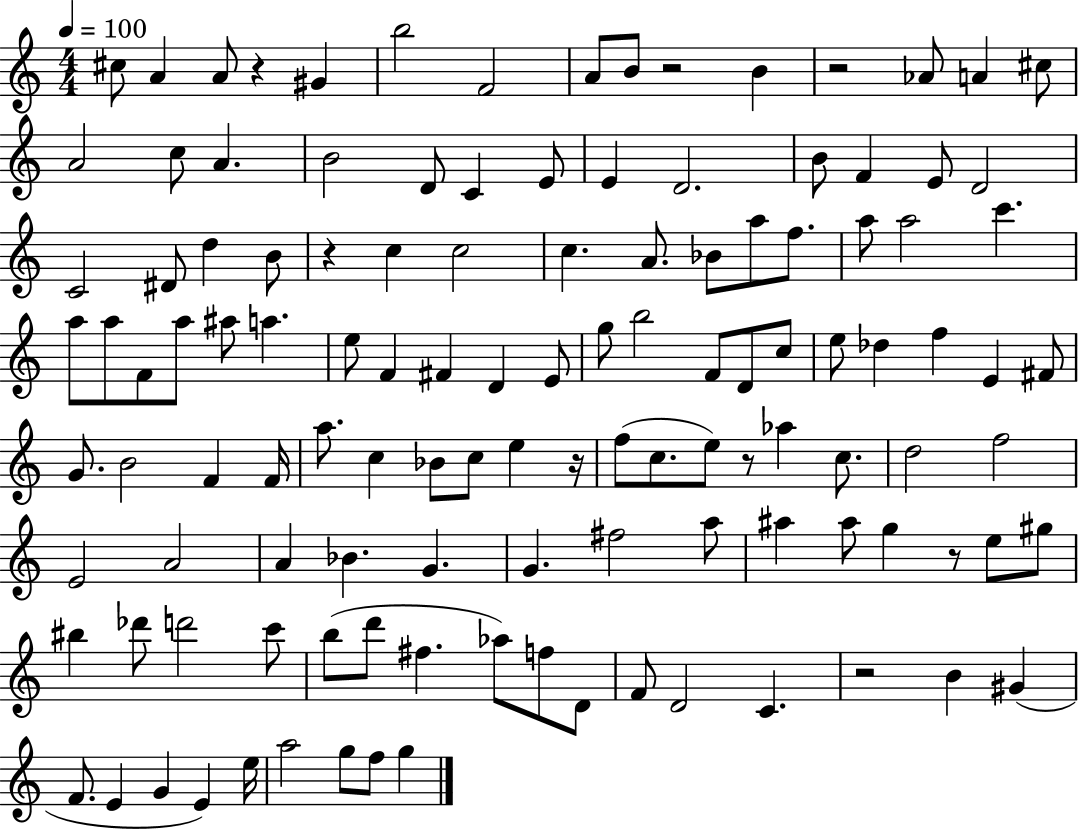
X:1
T:
M:4/4
L:1/8
Q:1/4=100
K:C
^c A2 A z2 ^G2 | b4 F4 | A B z4 B2 | z4 _A =A2 ^c |
A4 c A3 | B4 D C2 E | E2 D6 | B F2 E D4 |
C4 ^D =d2 B | z2 c2 c4 | c3 A3/2 _B a f3/2 | a a4 c'3 |
a a F a ^a =a3 | e F2 ^F2 D2 E | g b4 F D c | e _d2 f2 E2 ^F |
G3/2 B4 F2 F/2 | a3/2 c2 _B c e2 z/2 | (f c3/2 e) z _a2 c3/2 | d4 f4 |
E4 A4 | A2 _B3 G3 | G3 ^f4 a | ^a2 ^a g2 z e ^g |
^b2 _d' =d'4 c' | (b d' ^f3 _a) =f D | F D4 C3 | z4 B2 (^G2 |
F3/2 E2 G2 E2) e/2 | a4 g f g2 |]